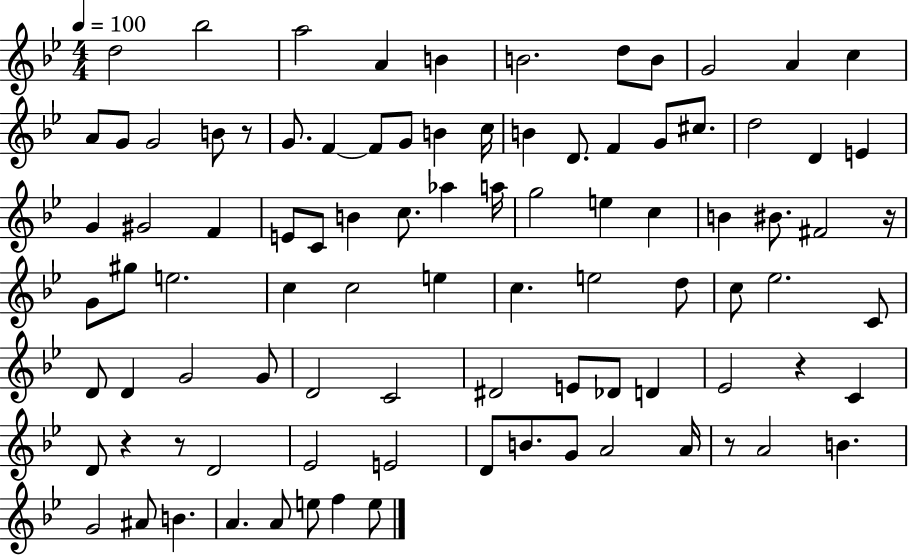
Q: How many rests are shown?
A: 6